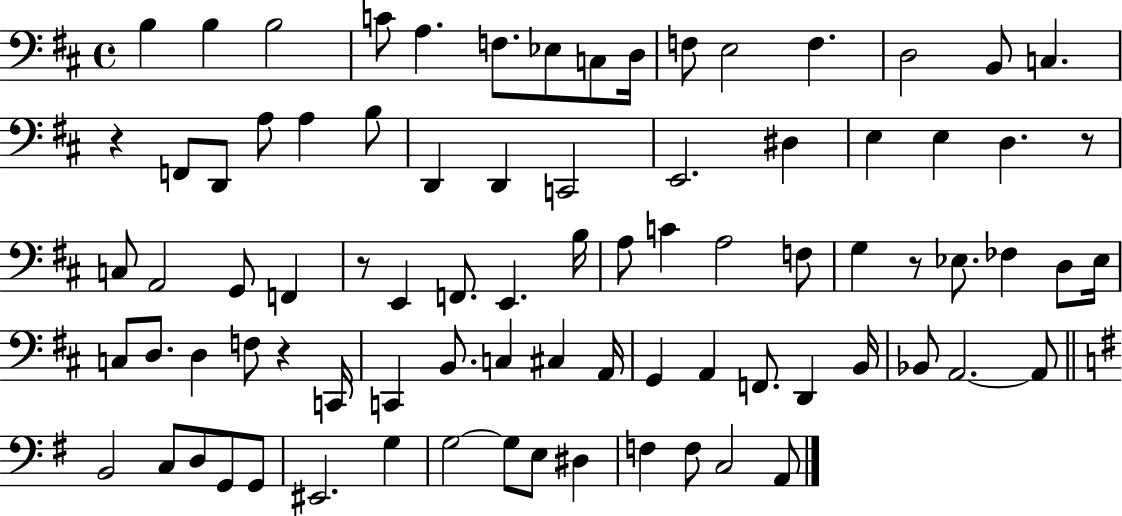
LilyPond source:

{
  \clef bass
  \time 4/4
  \defaultTimeSignature
  \key d \major
  b4 b4 b2 | c'8 a4. f8. ees8 c8 d16 | f8 e2 f4. | d2 b,8 c4. | \break r4 f,8 d,8 a8 a4 b8 | d,4 d,4 c,2 | e,2. dis4 | e4 e4 d4. r8 | \break c8 a,2 g,8 f,4 | r8 e,4 f,8. e,4. b16 | a8 c'4 a2 f8 | g4 r8 ees8. fes4 d8 ees16 | \break c8 d8. d4 f8 r4 c,16 | c,4 b,8. c4 cis4 a,16 | g,4 a,4 f,8. d,4 b,16 | bes,8 a,2.~ a,8 | \break \bar "||" \break \key g \major b,2 c8 d8 g,8 g,8 | eis,2. g4 | g2~ g8 e8 dis4 | f4 f8 c2 a,8 | \break \bar "|."
}